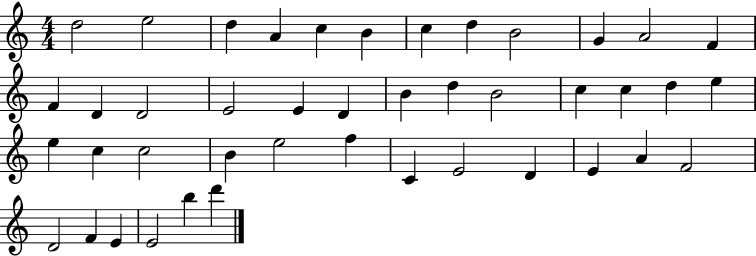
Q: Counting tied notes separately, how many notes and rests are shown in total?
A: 43